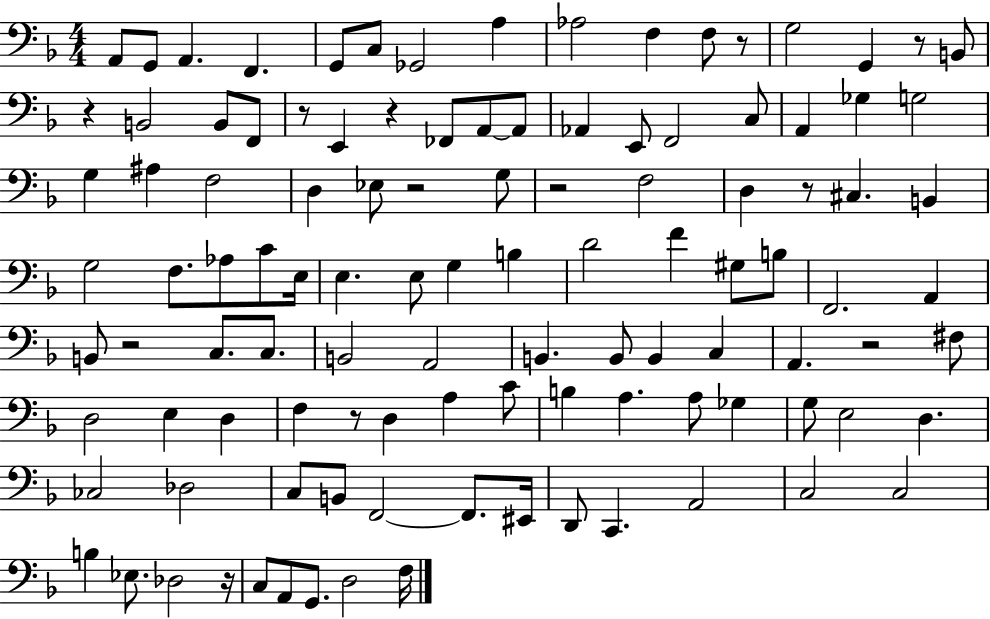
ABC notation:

X:1
T:
M:4/4
L:1/8
K:F clef=bass
A,, G,, A,,3 F,,3 | G,, C, _G,,4 A,2 | _A,4 F,2 F, z | G,4 G,,2 z =B,, |
z2 =B,,4 =B,, F,, | z E,,2 z2 _F,, A,,- A,, | _A,,2 E,, F,,4 C, | A,,2 _G,2 =G,4 |
G,2 ^A,2 F,4 | D,2 _E, z4 G, | z4 F,4 | D,2 z ^C,3 =B,,2 |
G,4 F,3/2 _A, C E,/2 | E,3 E, G,2 =B,2 | D4 F2 ^G, =B, | F,,6 A,,2 |
=B,, z4 C,3/2 C,3/2 | =B,,4 A,,4 | =B,,3 =B,, =B,,2 C,2 | A,,3 z4 ^F, |
D,4 E,2 D,2 | F,2 z D,2 A,2 C | =B,2 A,3 A, _G,2 | G, E,4 D,3 |
_C,4 _D,4 | C, =B,, F,,4- F,,3/2 ^E,,/2 | D,, C,,3 A,,4 | C,4 C,4 |
=B,2 _E,3/2 _D,4 z/2 | C, A,, G,,3/2 D,4 F,/2 |]